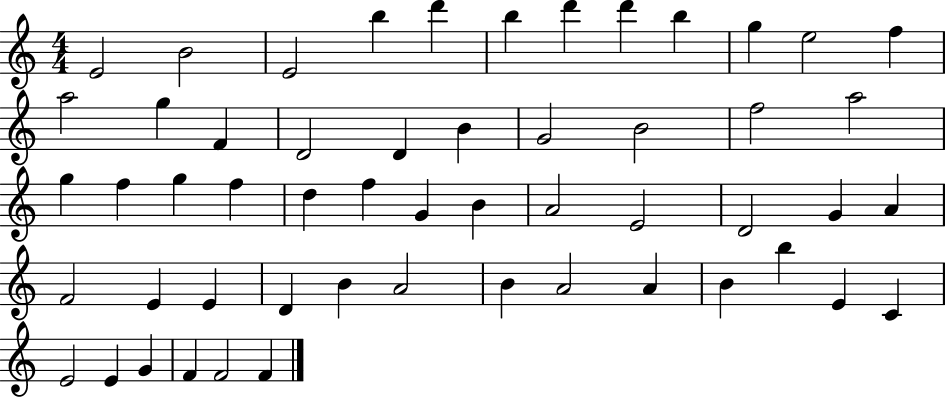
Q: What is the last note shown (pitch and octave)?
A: F4